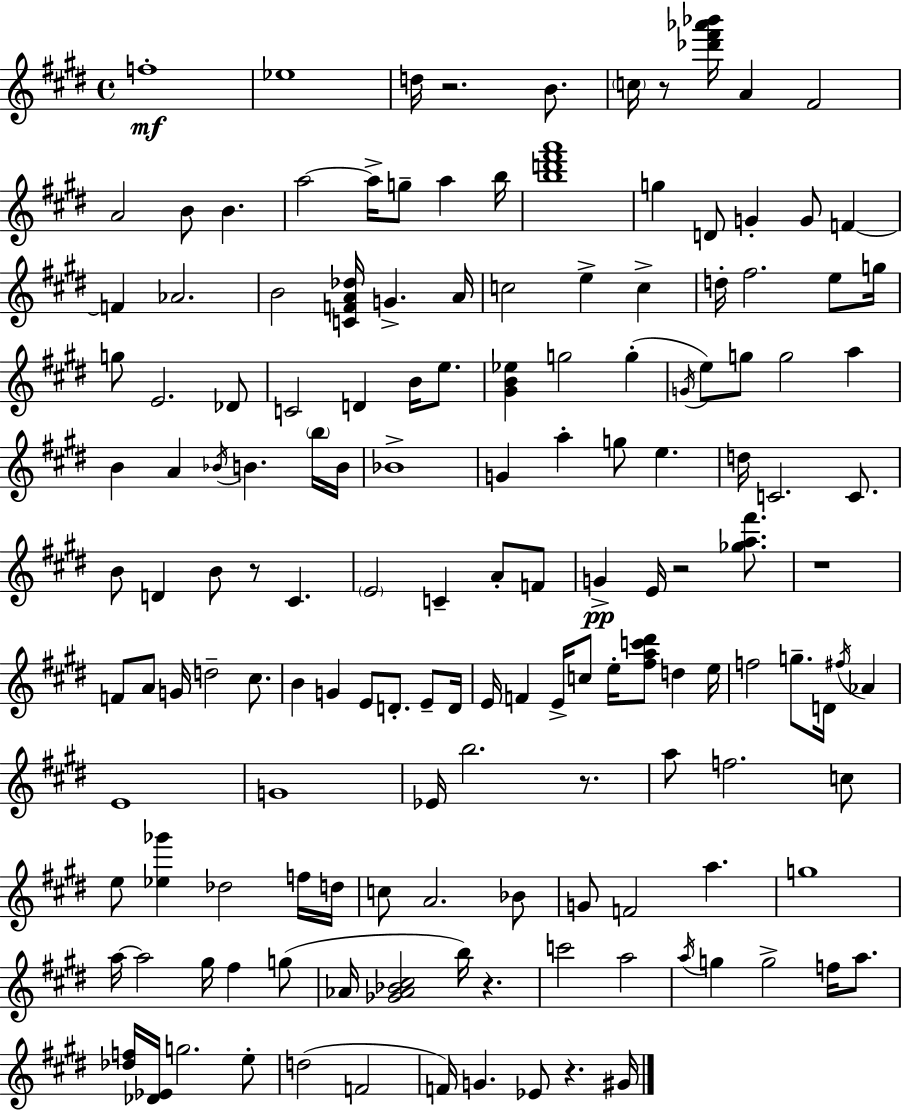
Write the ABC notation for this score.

X:1
T:
M:C
L:1/8
K:E
!mf!.=f8 | _e8 | =d/2 z6 B3/2 | =c/2 z [_d'f'_a'_b']/2 =A2 F4 |
A4 B B3 | a4- !accent!a/2 !tenuto!=g a2 b/2 | [b=d'f'a']8 | =g2 =D .=G2 =G =F2- |
=F2 _A6 | B4 [=C=FA_d]/2 !accent!=G3 A/2 | =c4 !accent!e2 !accent!=c2 | .=d/2 f6 e =g/2 |
=g E6 _D | =C4 =D2 B/2 e3/2 | [GB_e]2 =g4 (.=g2 | {/=G/2} e) =g =g4 a2 |
B2 A2 {/_B/2} =B3 =b/2 =B/2 | !accent!_B8 | =G2 .a2 =g e3 | =d/2 =C6 =C3/2 |
B =D2 B z C3 | E4 !tenuto!=C2 .A =F | !pp!!accent!=G2 E/2 z4 [_gaf']3/2 | z8 |
=F A =G/2 !tenuto!=d4 c3/2 | B2 =G2 E .=D3/2 !tenuto!E =D/2 | E/2 =F2 !accent!E/2 =c .e/2 [^fa=c'd'] =d2 e/2 | =f4 !tenuto!=g3/2 =D/2 {/^f/2} _A2 |
E8 | =G8 | _E/2 b6 z3/2 | a =f6 =c |
e [_e_g']2 _d4 =f/2 =d/2 | =c A6 _B | =G =F4 a3 | =g8 |
a/2- a4 g/2 f2 (=g | _A/2 [_G_A_Bc]4 =b/2) z3 | =c'4 a4 | {/a/2} =g2 !accent!=g4 =f/2 a3/2 |
[_d=f]/2 [_D_E]/2 =g6 .=e | (=d4 =F4 | =F/2) =G3 _E z3 ^G/2 |]